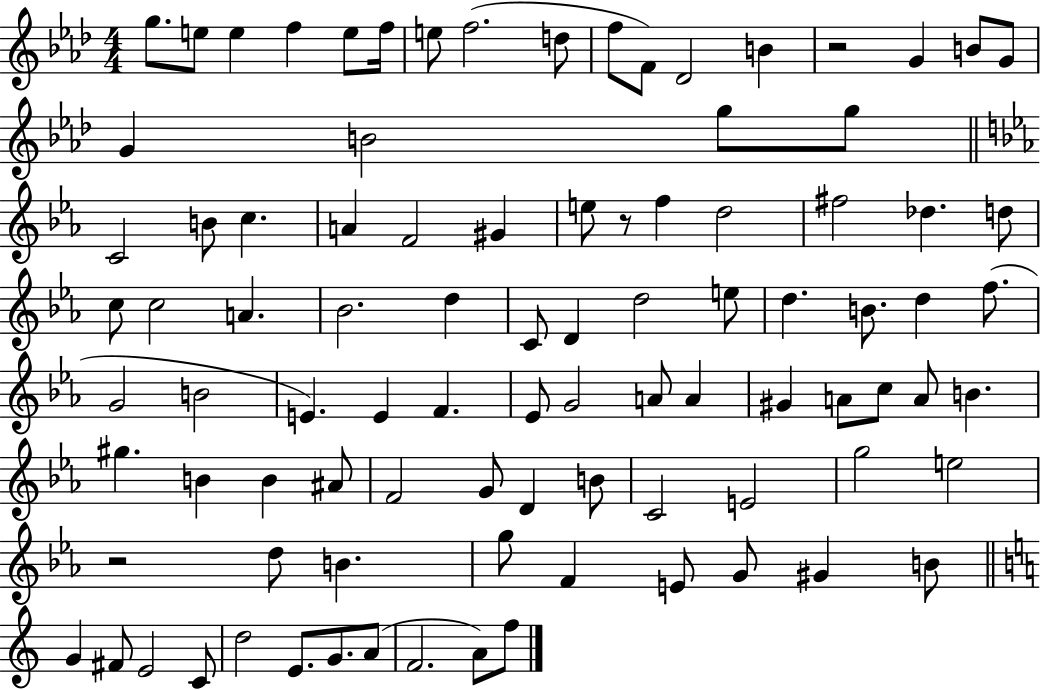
X:1
T:
M:4/4
L:1/8
K:Ab
g3/2 =e =e2 f2 =e f/2 | =e (f6 =d | f F) D4 =B2 | z4 G2 =B G |
G2 =B4 g g ||
K:Cm
C4 =B c3 | =A2 F4 ^G2 | =e z f2 d4 | ^f4 _d3 =d |
c c4 =A3 | B6 d2 | C D2 d4 =e | d3 =B3/2 d2 (f3/2 |
G4 =B4 | =E3) =E2 F3 | E G4 =A =A2 | ^G2 =A c =A =B3 |
^g3 =B2 =B2 ^A | F4 G D2 =B | C4 =E4 | g4 =e4 |
z4 d =B3 | g F2 =E G ^G2 =B ||
K:C
G2 ^F E4 C | d4 E3/2 G3/2 (A | F6 A) f |]